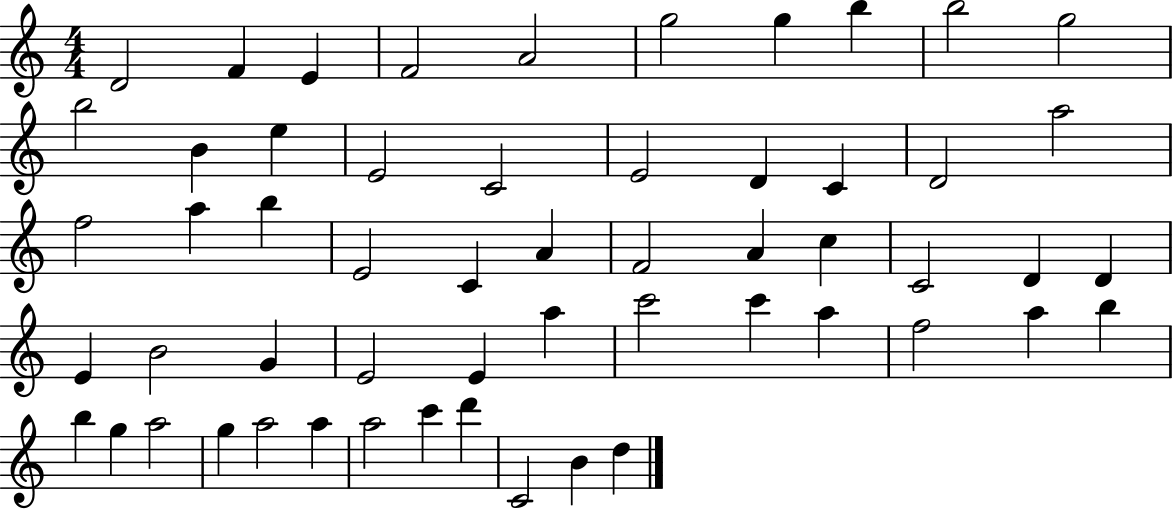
X:1
T:
M:4/4
L:1/8
K:C
D4 F2 E2 | F4 A4 | g4 g2 b2 | b4 g4 |
b4 B2 e2 | E4 C4 | E4 D2 C2 | D4 a4 |
f4 a2 b2 | E4 C2 A2 | F4 A2 c2 | C4 D2 D2 |
E2 B4 G2 | E4 E2 a2 | c'4 c'2 a2 | f4 a2 b2 |
b2 g2 a4 | g2 a4 a2 | a4 c'2 d'2 | C4 B2 d2 |]